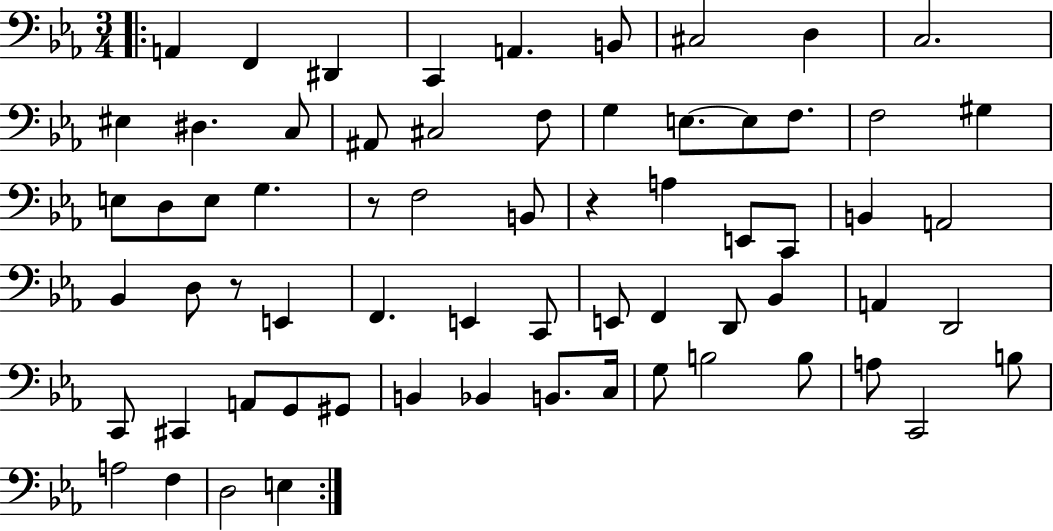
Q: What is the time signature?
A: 3/4